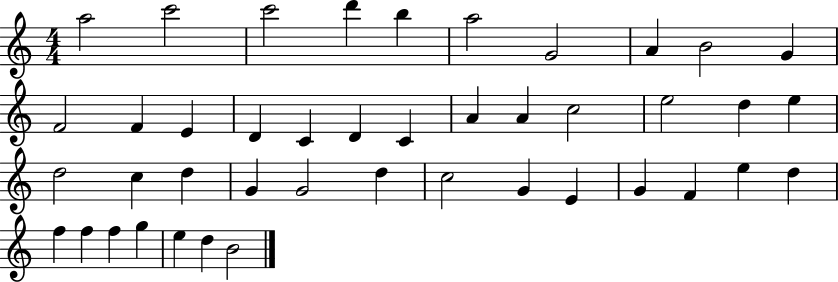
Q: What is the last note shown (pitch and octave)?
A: B4